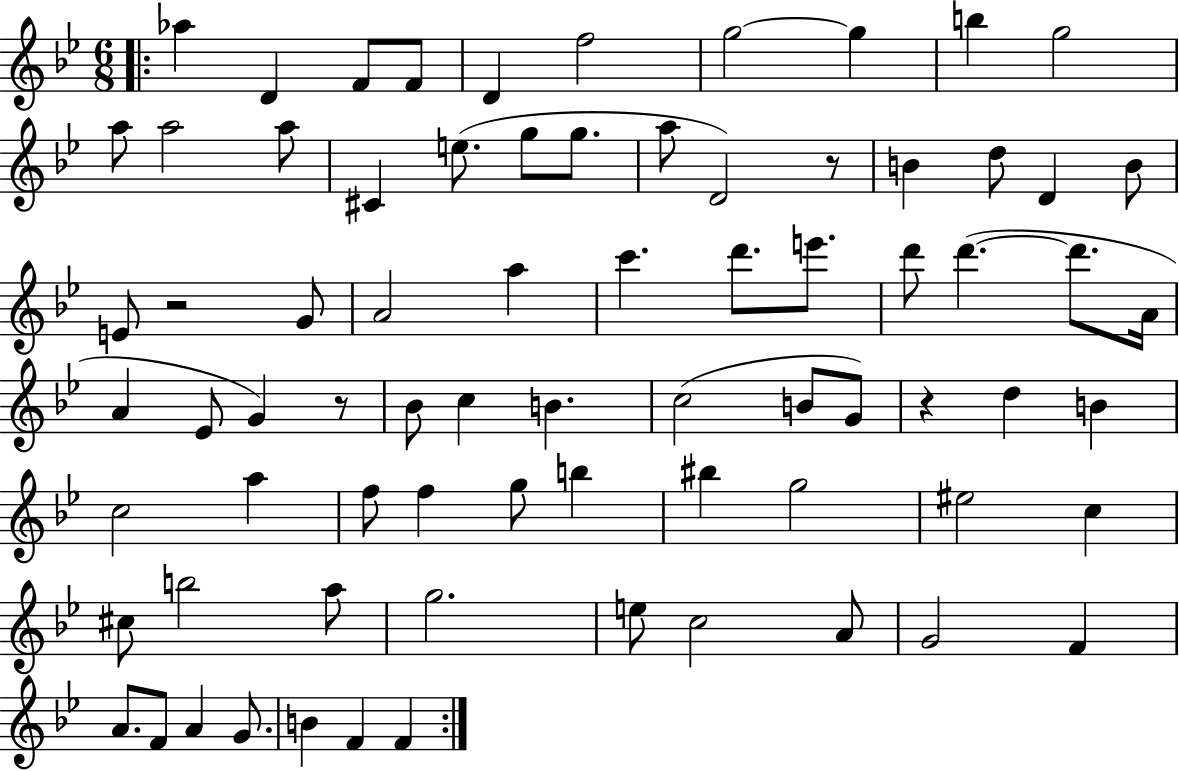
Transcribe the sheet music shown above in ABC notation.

X:1
T:
M:6/8
L:1/8
K:Bb
|: _a2 D2 F F | D2 f4 | g4- g2 | =b2 g4 |
a a4 a | ^C2 (=e3/2 g g3/2 | a D4) z | =B2 d D2 =B |
=E z4 G | A4 a2 | c'3 d'3/2 =e'3/2 | d' (d'3- d'3/2 A/2 |
A2 E G2) z | B c2 =B3 | (c4 =B G) | z2 d2 =B2 |
c4 a2 | f f2 g =b2 | ^b2 g4 | ^e4 c2 |
^c =b4 a | g6 | =e c4 A | G4 F2 |
A3/2 F A2 G3/2 | =B2 F2 F2 :|